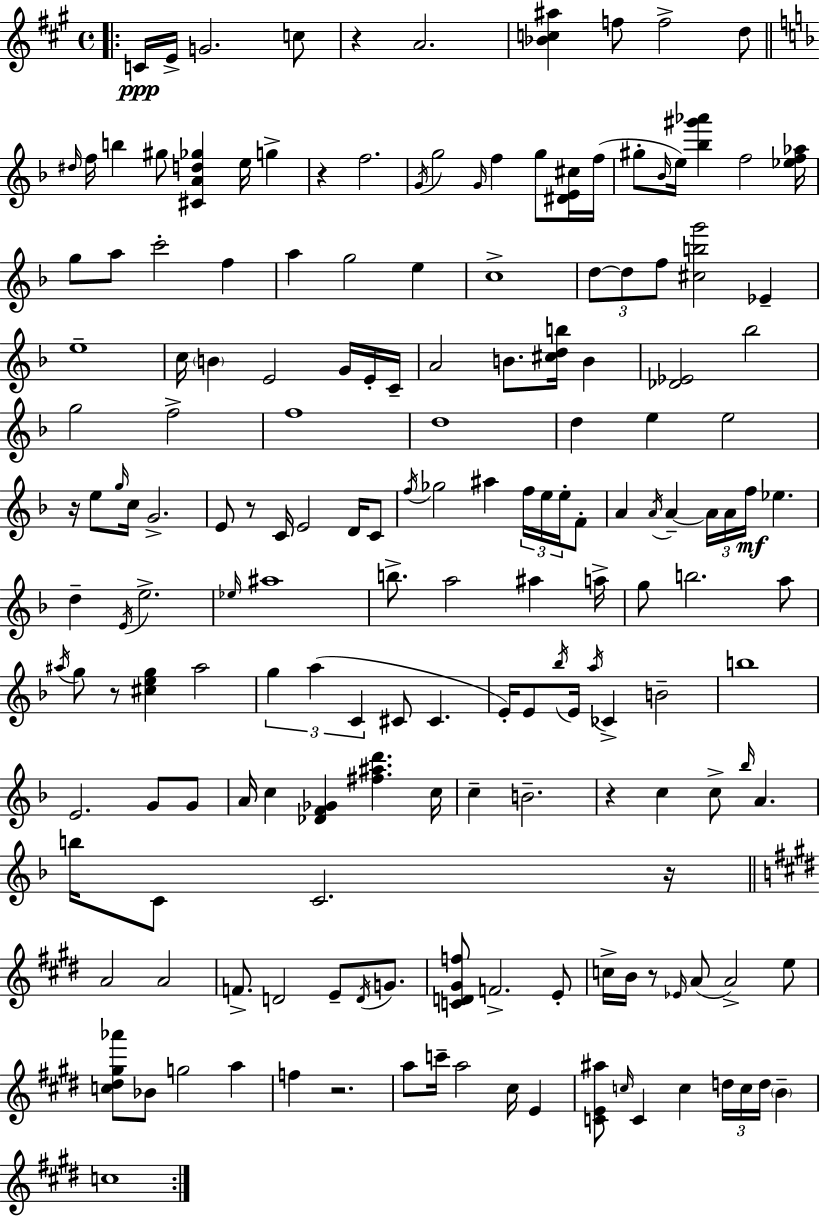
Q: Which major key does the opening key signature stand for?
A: A major